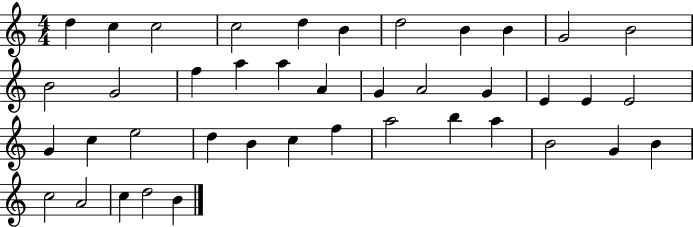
D5/q C5/q C5/h C5/h D5/q B4/q D5/h B4/q B4/q G4/h B4/h B4/h G4/h F5/q A5/q A5/q A4/q G4/q A4/h G4/q E4/q E4/q E4/h G4/q C5/q E5/h D5/q B4/q C5/q F5/q A5/h B5/q A5/q B4/h G4/q B4/q C5/h A4/h C5/q D5/h B4/q